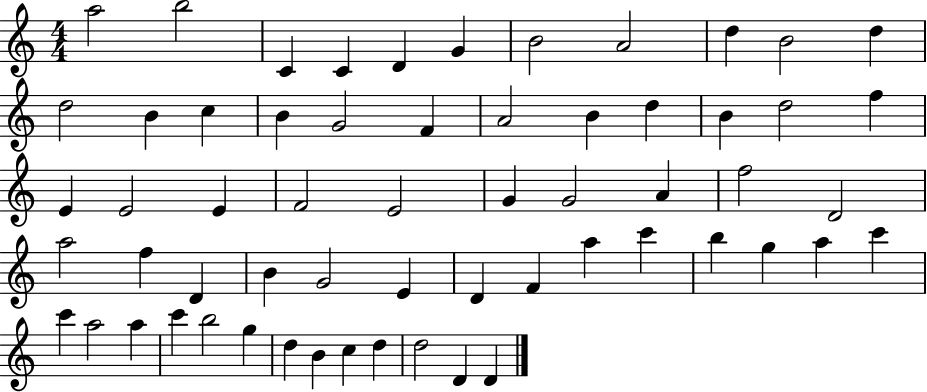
{
  \clef treble
  \numericTimeSignature
  \time 4/4
  \key c \major
  a''2 b''2 | c'4 c'4 d'4 g'4 | b'2 a'2 | d''4 b'2 d''4 | \break d''2 b'4 c''4 | b'4 g'2 f'4 | a'2 b'4 d''4 | b'4 d''2 f''4 | \break e'4 e'2 e'4 | f'2 e'2 | g'4 g'2 a'4 | f''2 d'2 | \break a''2 f''4 d'4 | b'4 g'2 e'4 | d'4 f'4 a''4 c'''4 | b''4 g''4 a''4 c'''4 | \break c'''4 a''2 a''4 | c'''4 b''2 g''4 | d''4 b'4 c''4 d''4 | d''2 d'4 d'4 | \break \bar "|."
}